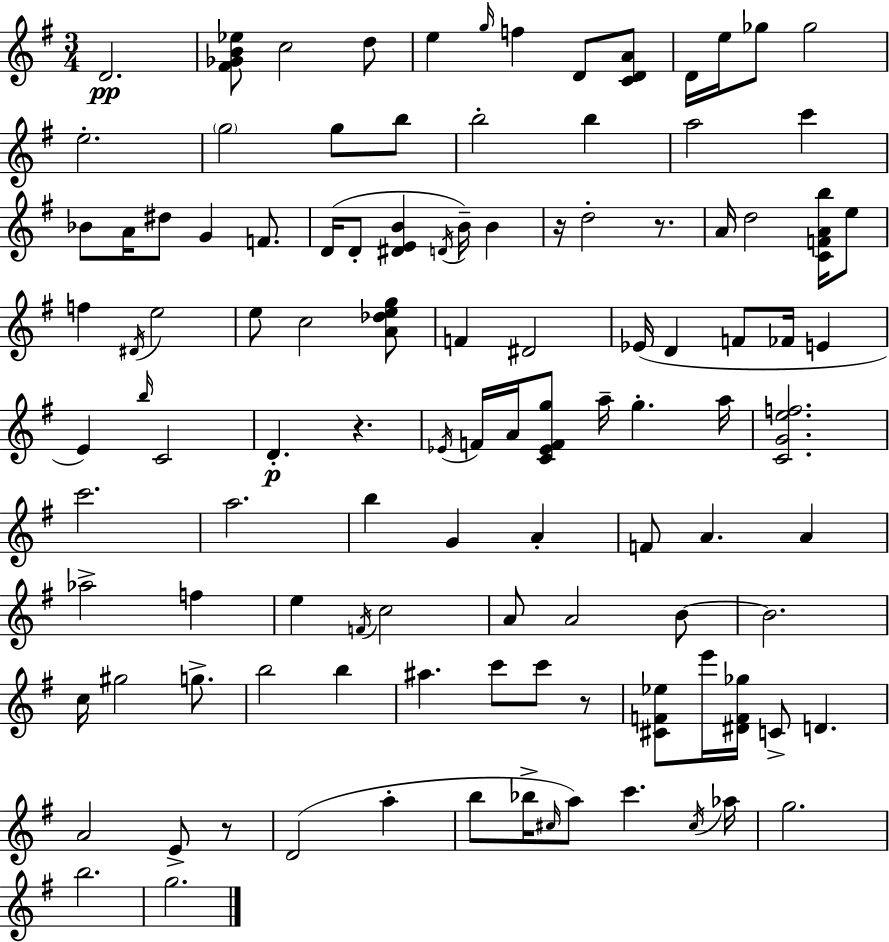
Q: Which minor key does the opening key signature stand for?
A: E minor